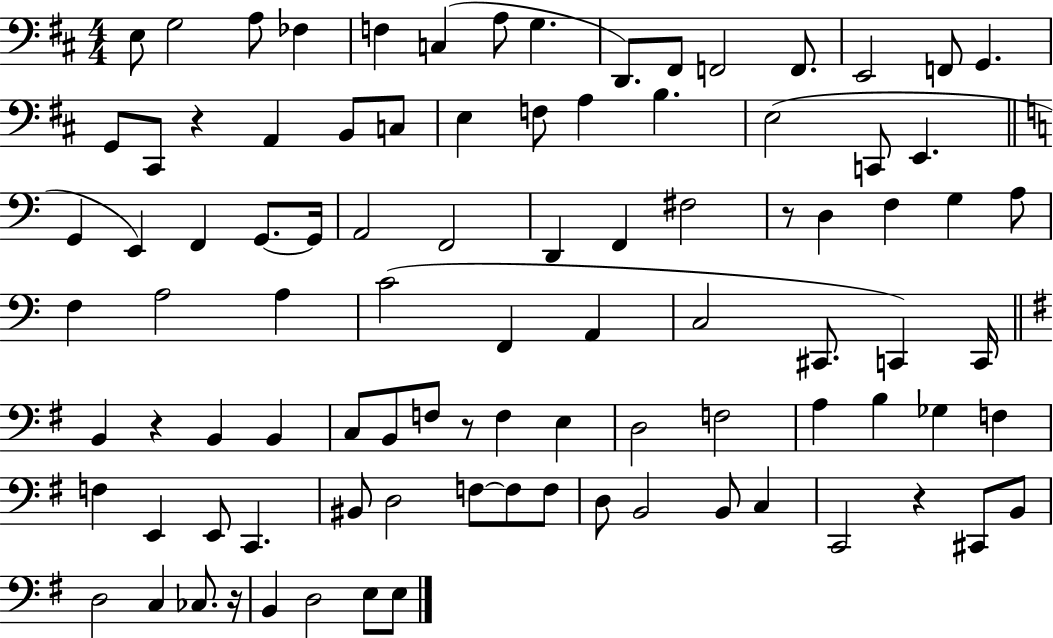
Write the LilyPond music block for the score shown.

{
  \clef bass
  \numericTimeSignature
  \time 4/4
  \key d \major
  e8 g2 a8 fes4 | f4 c4( a8 g4. | d,8.) fis,8 f,2 f,8. | e,2 f,8 g,4. | \break g,8 cis,8 r4 a,4 b,8 c8 | e4 f8 a4 b4. | e2( c,8 e,4. | \bar "||" \break \key c \major g,4 e,4) f,4 g,8.~ g,16 | a,2 f,2 | d,4 f,4 fis2 | r8 d4 f4 g4 a8 | \break f4 a2 a4 | c'2( f,4 a,4 | c2 cis,8. c,4) c,16 | \bar "||" \break \key g \major b,4 r4 b,4 b,4 | c8 b,8 f8 r8 f4 e4 | d2 f2 | a4 b4 ges4 f4 | \break f4 e,4 e,8 c,4. | bis,8 d2 f8~ f8 f8 | d8 b,2 b,8 c4 | c,2 r4 cis,8 b,8 | \break d2 c4 ces8. r16 | b,4 d2 e8 e8 | \bar "|."
}